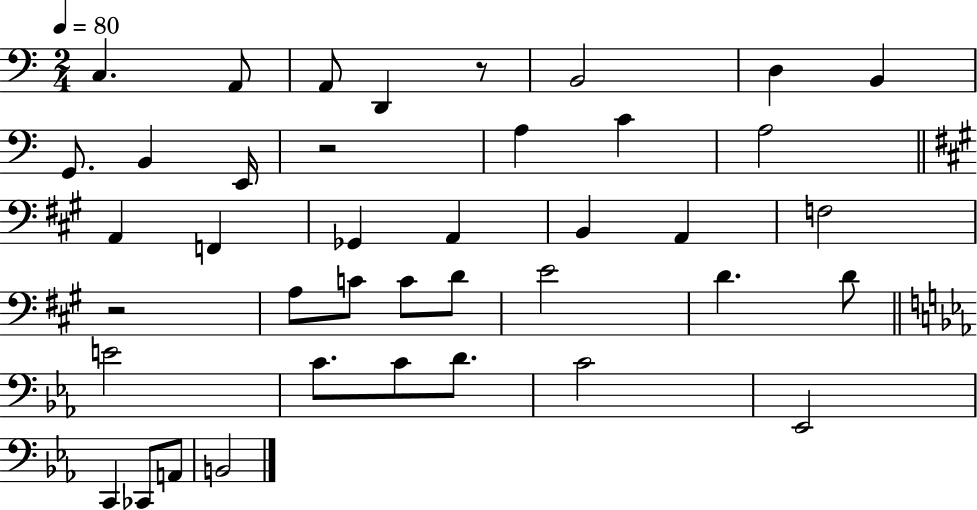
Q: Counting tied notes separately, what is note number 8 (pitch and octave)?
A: G2